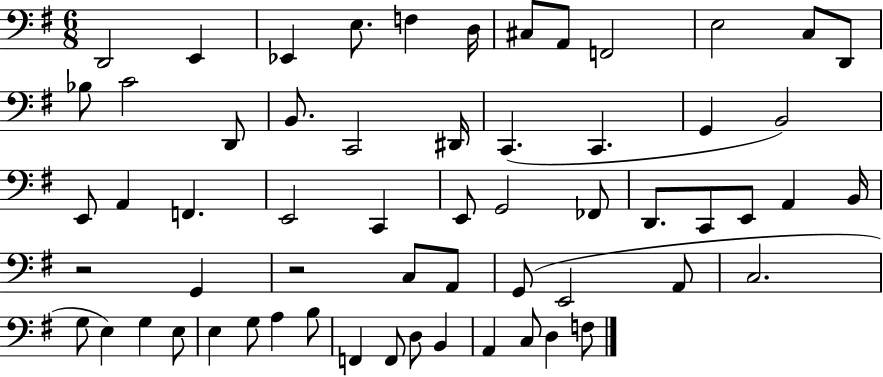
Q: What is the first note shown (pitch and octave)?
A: D2